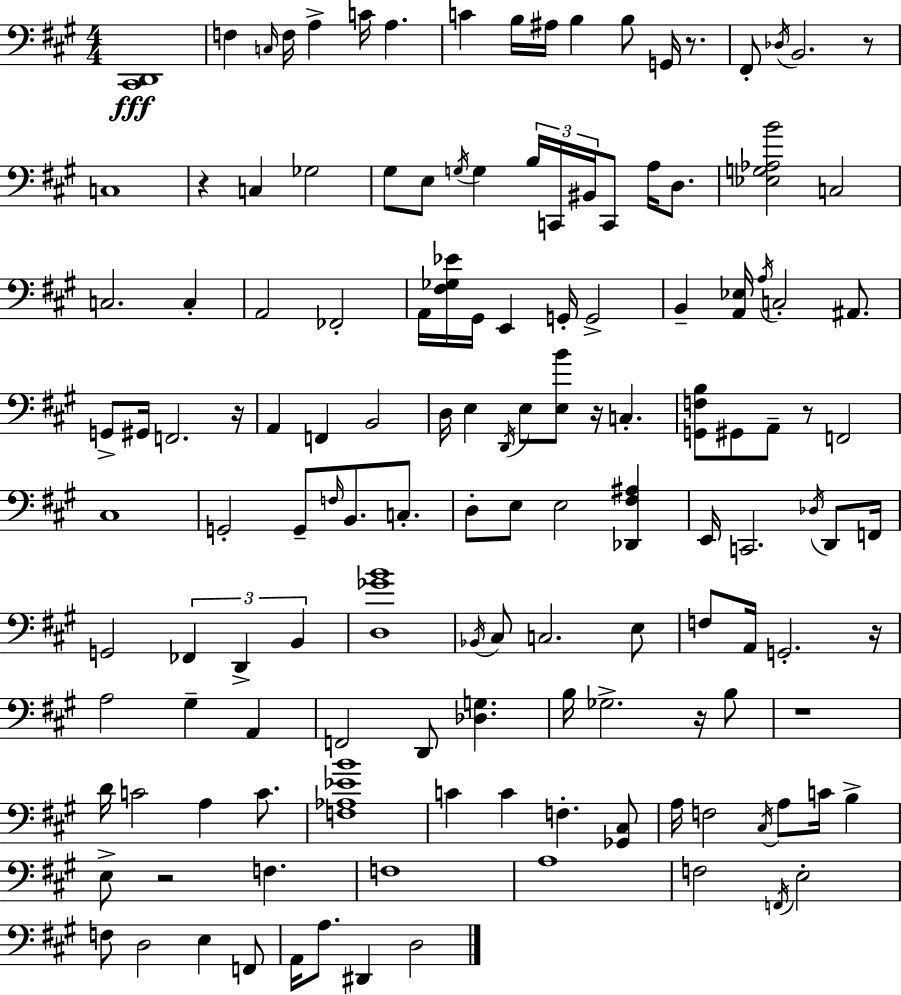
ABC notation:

X:1
T:
M:4/4
L:1/8
K:A clef=bass
!fff![C,,D,,]8 | =F,2 {=C,/2} =F,/2 !accent!A,2 =C/2 A,3 | =C2 B,/2 ^A,/2 B,2 B, =G,,/2 z3/2 | .F,, {/_D,/2} B,,6 z |
=C,8 | z2 =C,2 _G,4 | G, E, {/=G,/2} =G,2 (3B,/2 =C,,/2 ^B,,/2 =C,, A,/2 D,3/2 | [_E,=G,_A,B]4 =C,4 |
=C,6 .=C,2 | A,,4 ._F,,4 | A,,/2 [F,_G,_E]/2 ^G,,/2 =E,,2 .=G,,/2 !accent!=G,,4 | !tenuto!B,,2 [A,,_E,]/2 {/A,/2} .=C,4 ^A,,3/2 |
!accent!=G,, ^G,,/2 =F,,6 z/2 | A,,2 =F,,2 B,,4 | D,/2 E,2 {/D,,/2} E, [E,B] z/2 .=C,3 | [=G,,=F,B,] ^G,, !tenuto!A,, z =F,,4 |
C,8 | .=G,,4 !tenuto!=G,, {=F,/2} B,,3/2 .=C,3/2 | .D, E, E,4 [_D,,F,^A,]2 | E,,/2 =C,,6 {/_D,/2} =D,, =F,,/2 |
=G,,4 (3_F,,2 !accent!D,,2 B,,2 | [D,_GB]8 | {/_B,,/2} C, =C,6 E, | =F, A,,/2 .=G,,6 z/2 |
A,4 !tenuto!G,2 A,,2 | =F,,4 D,, [_D,=G,]3 | B,/2 !accent!_G,6 z/2 B, | z8 |
D/2 =C4 A,2 =C3/2 | [=F,_A,_EB]8 | =C2 =C2 .=F,3 [_G,,^C,] | A,/2 =F,4 {/C,/2} A, =C/2 !accent!B,2 |
!accent!E, z4 =F,3 | =F,8 | A,8 | =F,4 {/=F,,/2} .E,4 |
=F, D,4 E,2 =F,, | A,,/2 A,3/2 ^D,,2 =D,4 |]